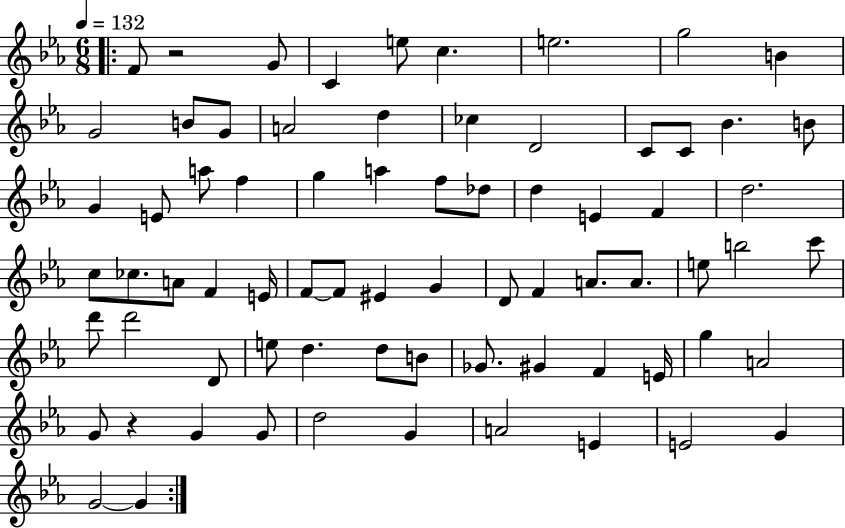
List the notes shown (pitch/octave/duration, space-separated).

F4/e R/h G4/e C4/q E5/e C5/q. E5/h. G5/h B4/q G4/h B4/e G4/e A4/h D5/q Cb5/q D4/h C4/e C4/e Bb4/q. B4/e G4/q E4/e A5/e F5/q G5/q A5/q F5/e Db5/e D5/q E4/q F4/q D5/h. C5/e Cb5/e. A4/e F4/q E4/s F4/e F4/e E#4/q G4/q D4/e F4/q A4/e. A4/e. E5/e B5/h C6/e D6/e D6/h D4/e E5/e D5/q. D5/e B4/e Gb4/e. G#4/q F4/q E4/s G5/q A4/h G4/e R/q G4/q G4/e D5/h G4/q A4/h E4/q E4/h G4/q G4/h G4/q